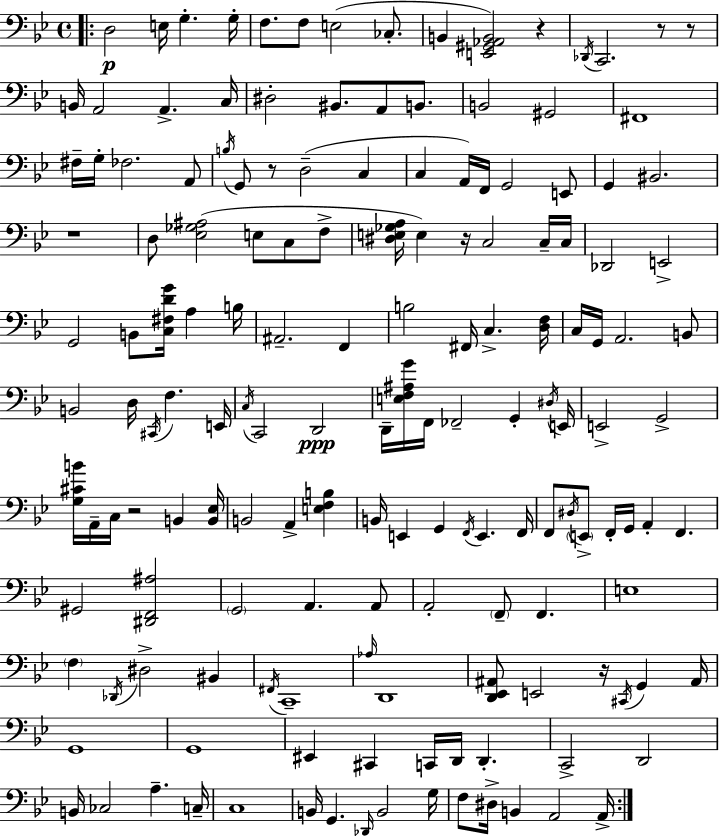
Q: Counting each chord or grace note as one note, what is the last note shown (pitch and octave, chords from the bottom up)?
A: A2